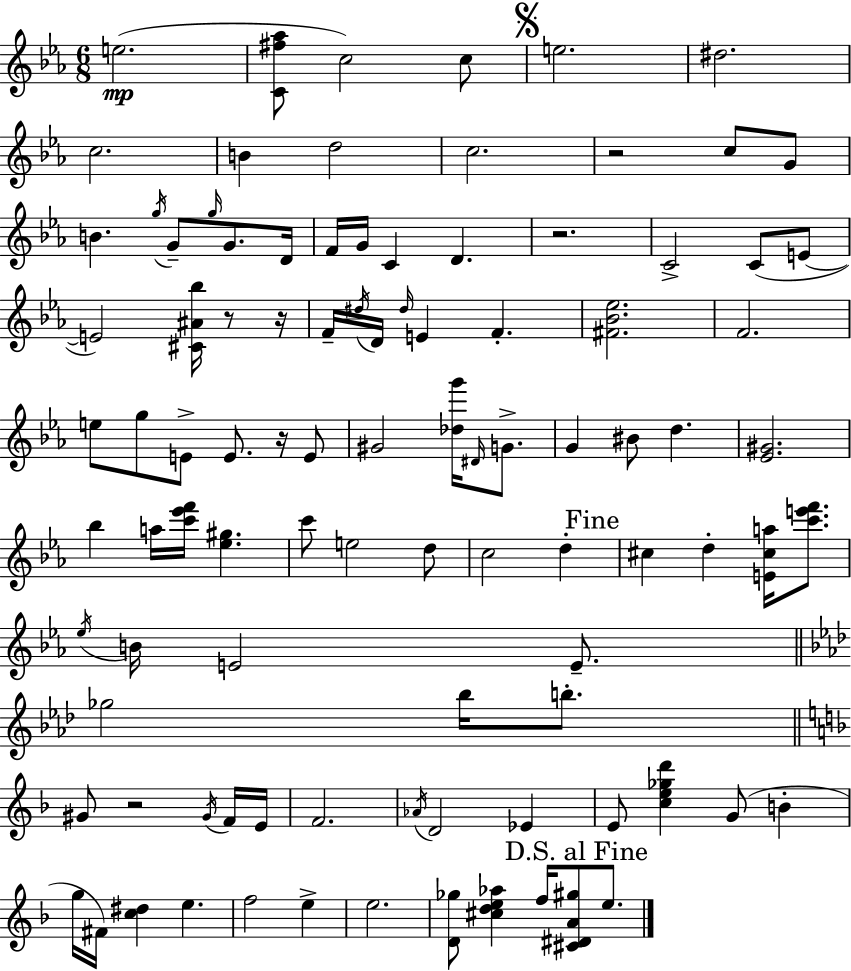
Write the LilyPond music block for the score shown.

{
  \clef treble
  \numericTimeSignature
  \time 6/8
  \key c \minor
  e''2.(\mp | <c' fis'' aes''>8 c''2) c''8 | \mark \markup { \musicglyph "scripts.segno" } e''2. | dis''2. | \break c''2. | b'4 d''2 | c''2. | r2 c''8 g'8 | \break b'4. \acciaccatura { g''16 } g'8-- \grace { g''16 } g'8. d'16 | f'16 g'16 c'4 d'4. | r2. | c'2-> c'8( e'8~ | \break e'2) <cis' ais' bes''>16 r8 r16 | f'16-- \acciaccatura { dis''16 } d'16 \grace { dis''16 } e'4 f'4.-. | <fis' bes' ees''>2. | f'2. | \break e''8 g''8 e'8-> e'8. r16 e'8 | gis'2 <des'' g'''>16 \grace { dis'16 } g'8.-> | g'4 bis'8 d''4. | <ees' gis'>2. | \break bes''4 a''16 <c''' ees''' f'''>16 <ees'' gis''>4. | c'''8 e''2 d''8 | c''2 d''4-. | \once \override Score.RehearsalMark.break-visibility = #begin-of-line-invisible \once \override Score.RehearsalMark.self-alignment-X = #RIGHT \mark "Fine" cis''4 d''4-. <e' cis'' a''>16 <c''' e''' f'''>8. | \break \acciaccatura { ees''16 } b'16 e'2 e'8.-- | \bar "||" \break \key aes \major ges''2 bes''16 b''8.-. | \bar "||" \break \key f \major gis'8 r2 \acciaccatura { gis'16 } f'16 e'16 | f'2. | \acciaccatura { aes'16 } d'2 ees'4 | e'8 <c'' e'' ges'' d'''>4 g'8( b'4-. | \break g''16 fis'16) <c'' dis''>4 e''4. | f''2 e''4-> | e''2. | <d' ges''>8 <cis'' d'' e'' aes''>4 f''16 <cis' dis' a' gis''>8 e''8. | \break \once \override Score.RehearsalMark.break-visibility = #begin-of-line-invisible \once \override Score.RehearsalMark.self-alignment-X = #RIGHT \mark "D.S. al Fine" \bar "|."
}